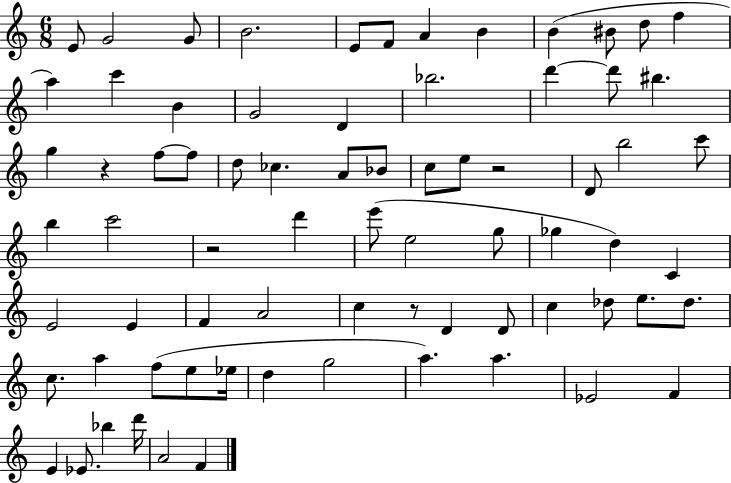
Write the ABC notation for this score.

X:1
T:
M:6/8
L:1/8
K:C
E G4 G | B6 | E F A2 B2 | (B2 ^B d f2 |
a2) c'2 B2 | G4 D2 | _b6 | d'2- d' ^b3 |
g2 z2 f- f | d _c3 A _B | c e z4 | D b4 c' |
b2 c'4 | z4 d'2 | (e' e4 g | _g2 d2) C2 |
E4 E2 | F2 A4 | c2 z D2 D | c2 _d e3/2 _d3/2 |
c3/2 a2 (f e _e/2 | d2 g4 | a3) a3 | _E4 F2 |
E2 _E3/2 _b2 d'/2 | A4 F2 |]